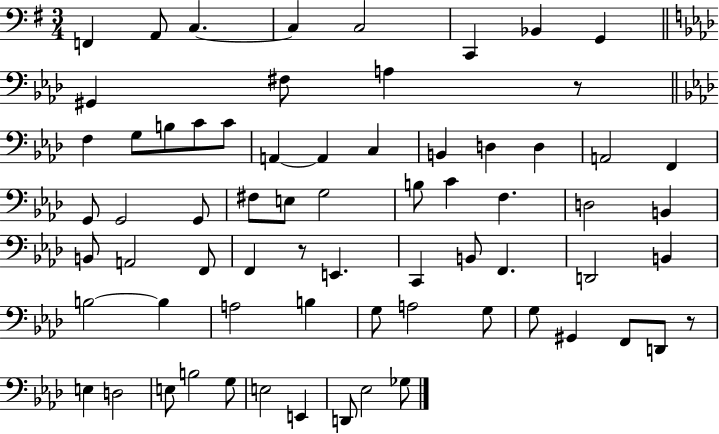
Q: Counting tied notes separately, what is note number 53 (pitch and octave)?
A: G3